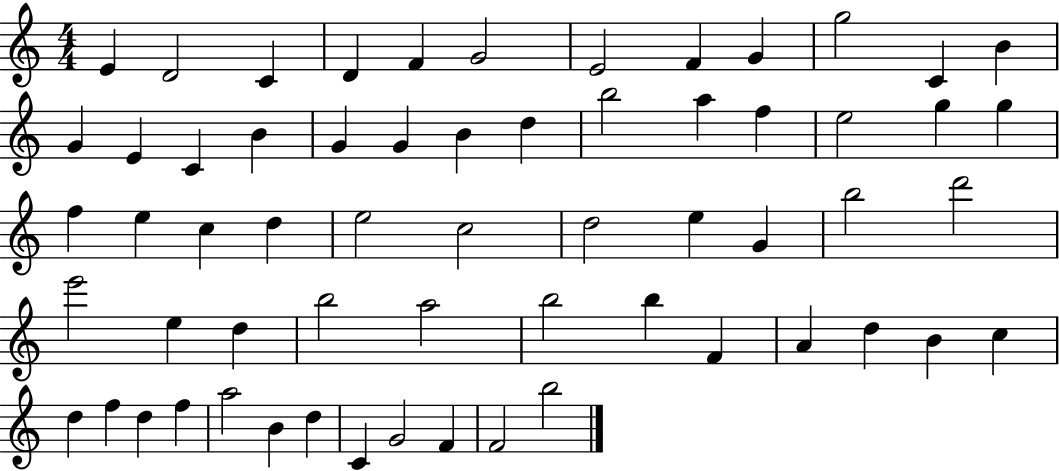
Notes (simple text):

E4/q D4/h C4/q D4/q F4/q G4/h E4/h F4/q G4/q G5/h C4/q B4/q G4/q E4/q C4/q B4/q G4/q G4/q B4/q D5/q B5/h A5/q F5/q E5/h G5/q G5/q F5/q E5/q C5/q D5/q E5/h C5/h D5/h E5/q G4/q B5/h D6/h E6/h E5/q D5/q B5/h A5/h B5/h B5/q F4/q A4/q D5/q B4/q C5/q D5/q F5/q D5/q F5/q A5/h B4/q D5/q C4/q G4/h F4/q F4/h B5/h